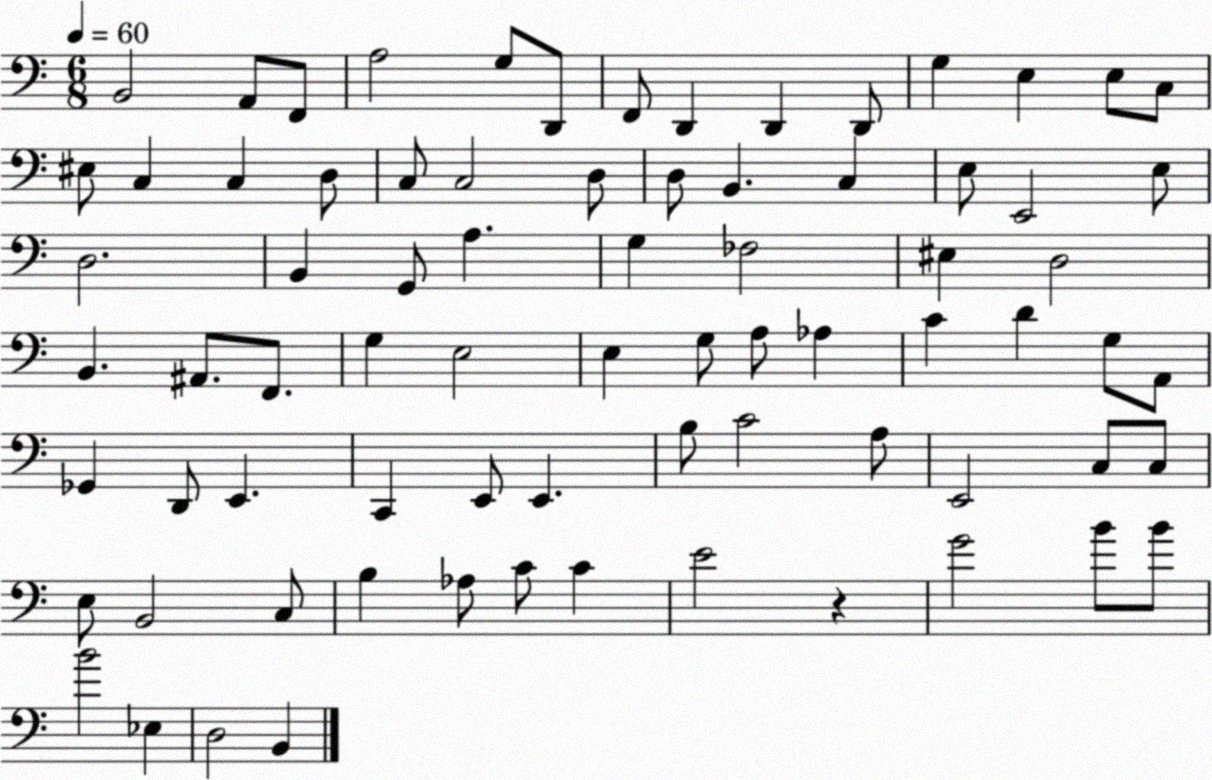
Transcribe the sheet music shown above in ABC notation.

X:1
T:
M:6/8
L:1/8
Q:1/4=60
K:C clef=bass
B,,4 A,, F,, | A,4 G, D,, | F,, D,,2 D,,2 D,, | G,2 E,2 E, C, |
^E, C,2 C,2 D, | C, C,4 D, | D, B,,3 C,2 | E, E,,4 E, |
D,6 | B,,2 G,, A,3 | G,2 _F,4 | ^E,2 D,4 |
B,,3 ^A,,3/2 F,,3/2 | G,2 E,4 | E,2 G, A, _A,2 | C2 D2 G, A,, |
_G,,2 D,, E,,3 | C,,2 E,, E,,3 | B, C4 A, | E,,4 C, C, |
E, B,,4 C, | B,2 _A, C C2 | E4 z2 | G4 B B |
B4 _E,2 | D,4 B,,2 |]